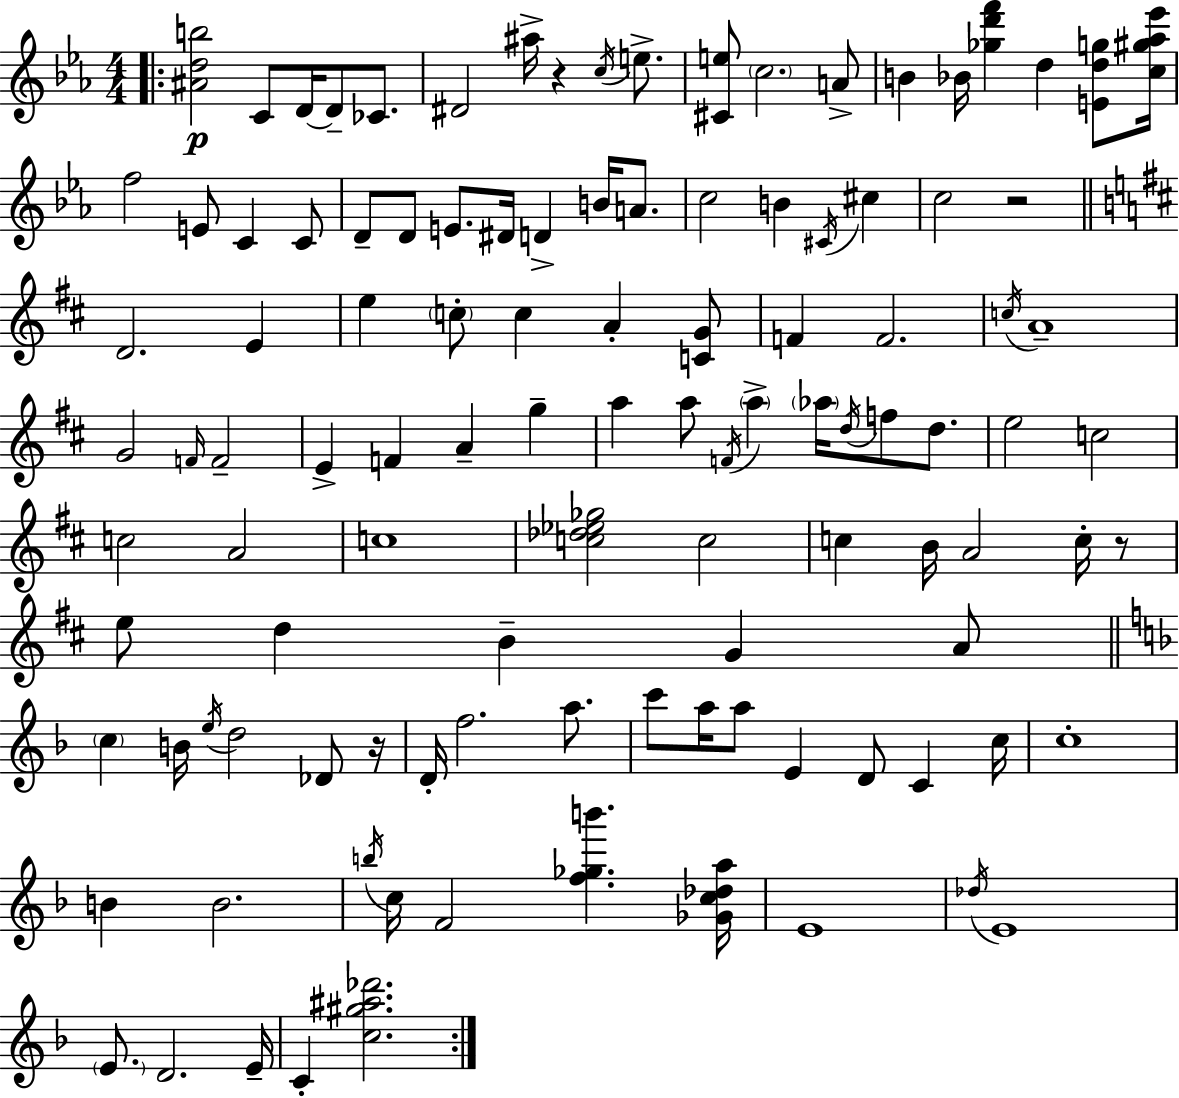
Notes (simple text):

[A#4,D5,B5]/h C4/e D4/s D4/e Cb4/e. D#4/h A#5/s R/q {C5/s} E5/e. [C#4,E5]/e C5/h. A4/e B4/q Bb4/s [Gb5,D6,F6]/q D5/q [E4,D5,G5]/e [C5,G#5,Ab5,Eb6]/s F5/h E4/e C4/q C4/e D4/e D4/e E4/e. D#4/s D4/q B4/s A4/e. C5/h B4/q {C#4/s} C#5/q C5/h R/h D4/h. E4/q E5/q C5/e C5/q A4/q [C4,G4]/e F4/q F4/h. {C5/s} A4/w G4/h {F4/s} F4/h E4/q F4/q A4/q G5/q A5/q A5/e {F4/s} A5/q Ab5/s {D5/s} F5/e D5/e. E5/h C5/h C5/h A4/h C5/w [C5,Db5,Eb5,Gb5]/h C5/h C5/q B4/s A4/h C5/s R/e E5/e D5/q B4/q G4/q A4/e C5/q B4/s {E5/s} D5/h Db4/e R/s D4/s F5/h. A5/e. C6/e A5/s A5/e E4/q D4/e C4/q C5/s C5/w B4/q B4/h. {B5/s} C5/s F4/h [F5,Gb5,B6]/q. [Gb4,C5,Db5,A5]/s E4/w {Db5/s} E4/w E4/e. D4/h. E4/s C4/q [C5,G#5,A#5,Db6]/h.